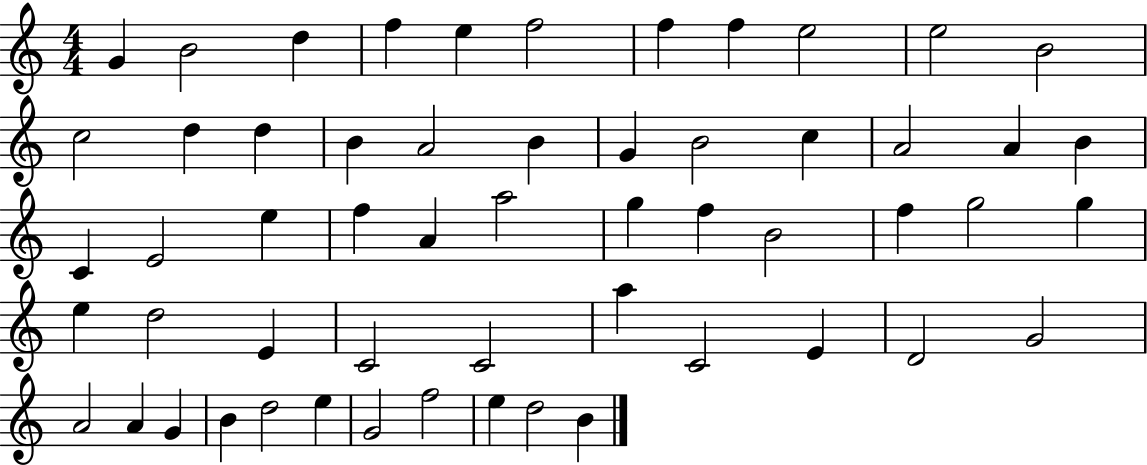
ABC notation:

X:1
T:
M:4/4
L:1/8
K:C
G2 B4 d2 | f2 e2 f4 | f2 f2 e4 | e4 B4 |
c4 d2 d2 | B2 A4 B2 | G2 B4 c2 | A4 A2 B2 |
C2 E4 e2 | f2 A2 a4 | g2 f2 B4 | f2 g4 g2 |
e2 d4 E2 | C4 C4 | a2 C4 E2 | D4 G4 |
A4 A2 G2 | B2 d4 e2 | G4 f4 | e2 d4 B2 |]